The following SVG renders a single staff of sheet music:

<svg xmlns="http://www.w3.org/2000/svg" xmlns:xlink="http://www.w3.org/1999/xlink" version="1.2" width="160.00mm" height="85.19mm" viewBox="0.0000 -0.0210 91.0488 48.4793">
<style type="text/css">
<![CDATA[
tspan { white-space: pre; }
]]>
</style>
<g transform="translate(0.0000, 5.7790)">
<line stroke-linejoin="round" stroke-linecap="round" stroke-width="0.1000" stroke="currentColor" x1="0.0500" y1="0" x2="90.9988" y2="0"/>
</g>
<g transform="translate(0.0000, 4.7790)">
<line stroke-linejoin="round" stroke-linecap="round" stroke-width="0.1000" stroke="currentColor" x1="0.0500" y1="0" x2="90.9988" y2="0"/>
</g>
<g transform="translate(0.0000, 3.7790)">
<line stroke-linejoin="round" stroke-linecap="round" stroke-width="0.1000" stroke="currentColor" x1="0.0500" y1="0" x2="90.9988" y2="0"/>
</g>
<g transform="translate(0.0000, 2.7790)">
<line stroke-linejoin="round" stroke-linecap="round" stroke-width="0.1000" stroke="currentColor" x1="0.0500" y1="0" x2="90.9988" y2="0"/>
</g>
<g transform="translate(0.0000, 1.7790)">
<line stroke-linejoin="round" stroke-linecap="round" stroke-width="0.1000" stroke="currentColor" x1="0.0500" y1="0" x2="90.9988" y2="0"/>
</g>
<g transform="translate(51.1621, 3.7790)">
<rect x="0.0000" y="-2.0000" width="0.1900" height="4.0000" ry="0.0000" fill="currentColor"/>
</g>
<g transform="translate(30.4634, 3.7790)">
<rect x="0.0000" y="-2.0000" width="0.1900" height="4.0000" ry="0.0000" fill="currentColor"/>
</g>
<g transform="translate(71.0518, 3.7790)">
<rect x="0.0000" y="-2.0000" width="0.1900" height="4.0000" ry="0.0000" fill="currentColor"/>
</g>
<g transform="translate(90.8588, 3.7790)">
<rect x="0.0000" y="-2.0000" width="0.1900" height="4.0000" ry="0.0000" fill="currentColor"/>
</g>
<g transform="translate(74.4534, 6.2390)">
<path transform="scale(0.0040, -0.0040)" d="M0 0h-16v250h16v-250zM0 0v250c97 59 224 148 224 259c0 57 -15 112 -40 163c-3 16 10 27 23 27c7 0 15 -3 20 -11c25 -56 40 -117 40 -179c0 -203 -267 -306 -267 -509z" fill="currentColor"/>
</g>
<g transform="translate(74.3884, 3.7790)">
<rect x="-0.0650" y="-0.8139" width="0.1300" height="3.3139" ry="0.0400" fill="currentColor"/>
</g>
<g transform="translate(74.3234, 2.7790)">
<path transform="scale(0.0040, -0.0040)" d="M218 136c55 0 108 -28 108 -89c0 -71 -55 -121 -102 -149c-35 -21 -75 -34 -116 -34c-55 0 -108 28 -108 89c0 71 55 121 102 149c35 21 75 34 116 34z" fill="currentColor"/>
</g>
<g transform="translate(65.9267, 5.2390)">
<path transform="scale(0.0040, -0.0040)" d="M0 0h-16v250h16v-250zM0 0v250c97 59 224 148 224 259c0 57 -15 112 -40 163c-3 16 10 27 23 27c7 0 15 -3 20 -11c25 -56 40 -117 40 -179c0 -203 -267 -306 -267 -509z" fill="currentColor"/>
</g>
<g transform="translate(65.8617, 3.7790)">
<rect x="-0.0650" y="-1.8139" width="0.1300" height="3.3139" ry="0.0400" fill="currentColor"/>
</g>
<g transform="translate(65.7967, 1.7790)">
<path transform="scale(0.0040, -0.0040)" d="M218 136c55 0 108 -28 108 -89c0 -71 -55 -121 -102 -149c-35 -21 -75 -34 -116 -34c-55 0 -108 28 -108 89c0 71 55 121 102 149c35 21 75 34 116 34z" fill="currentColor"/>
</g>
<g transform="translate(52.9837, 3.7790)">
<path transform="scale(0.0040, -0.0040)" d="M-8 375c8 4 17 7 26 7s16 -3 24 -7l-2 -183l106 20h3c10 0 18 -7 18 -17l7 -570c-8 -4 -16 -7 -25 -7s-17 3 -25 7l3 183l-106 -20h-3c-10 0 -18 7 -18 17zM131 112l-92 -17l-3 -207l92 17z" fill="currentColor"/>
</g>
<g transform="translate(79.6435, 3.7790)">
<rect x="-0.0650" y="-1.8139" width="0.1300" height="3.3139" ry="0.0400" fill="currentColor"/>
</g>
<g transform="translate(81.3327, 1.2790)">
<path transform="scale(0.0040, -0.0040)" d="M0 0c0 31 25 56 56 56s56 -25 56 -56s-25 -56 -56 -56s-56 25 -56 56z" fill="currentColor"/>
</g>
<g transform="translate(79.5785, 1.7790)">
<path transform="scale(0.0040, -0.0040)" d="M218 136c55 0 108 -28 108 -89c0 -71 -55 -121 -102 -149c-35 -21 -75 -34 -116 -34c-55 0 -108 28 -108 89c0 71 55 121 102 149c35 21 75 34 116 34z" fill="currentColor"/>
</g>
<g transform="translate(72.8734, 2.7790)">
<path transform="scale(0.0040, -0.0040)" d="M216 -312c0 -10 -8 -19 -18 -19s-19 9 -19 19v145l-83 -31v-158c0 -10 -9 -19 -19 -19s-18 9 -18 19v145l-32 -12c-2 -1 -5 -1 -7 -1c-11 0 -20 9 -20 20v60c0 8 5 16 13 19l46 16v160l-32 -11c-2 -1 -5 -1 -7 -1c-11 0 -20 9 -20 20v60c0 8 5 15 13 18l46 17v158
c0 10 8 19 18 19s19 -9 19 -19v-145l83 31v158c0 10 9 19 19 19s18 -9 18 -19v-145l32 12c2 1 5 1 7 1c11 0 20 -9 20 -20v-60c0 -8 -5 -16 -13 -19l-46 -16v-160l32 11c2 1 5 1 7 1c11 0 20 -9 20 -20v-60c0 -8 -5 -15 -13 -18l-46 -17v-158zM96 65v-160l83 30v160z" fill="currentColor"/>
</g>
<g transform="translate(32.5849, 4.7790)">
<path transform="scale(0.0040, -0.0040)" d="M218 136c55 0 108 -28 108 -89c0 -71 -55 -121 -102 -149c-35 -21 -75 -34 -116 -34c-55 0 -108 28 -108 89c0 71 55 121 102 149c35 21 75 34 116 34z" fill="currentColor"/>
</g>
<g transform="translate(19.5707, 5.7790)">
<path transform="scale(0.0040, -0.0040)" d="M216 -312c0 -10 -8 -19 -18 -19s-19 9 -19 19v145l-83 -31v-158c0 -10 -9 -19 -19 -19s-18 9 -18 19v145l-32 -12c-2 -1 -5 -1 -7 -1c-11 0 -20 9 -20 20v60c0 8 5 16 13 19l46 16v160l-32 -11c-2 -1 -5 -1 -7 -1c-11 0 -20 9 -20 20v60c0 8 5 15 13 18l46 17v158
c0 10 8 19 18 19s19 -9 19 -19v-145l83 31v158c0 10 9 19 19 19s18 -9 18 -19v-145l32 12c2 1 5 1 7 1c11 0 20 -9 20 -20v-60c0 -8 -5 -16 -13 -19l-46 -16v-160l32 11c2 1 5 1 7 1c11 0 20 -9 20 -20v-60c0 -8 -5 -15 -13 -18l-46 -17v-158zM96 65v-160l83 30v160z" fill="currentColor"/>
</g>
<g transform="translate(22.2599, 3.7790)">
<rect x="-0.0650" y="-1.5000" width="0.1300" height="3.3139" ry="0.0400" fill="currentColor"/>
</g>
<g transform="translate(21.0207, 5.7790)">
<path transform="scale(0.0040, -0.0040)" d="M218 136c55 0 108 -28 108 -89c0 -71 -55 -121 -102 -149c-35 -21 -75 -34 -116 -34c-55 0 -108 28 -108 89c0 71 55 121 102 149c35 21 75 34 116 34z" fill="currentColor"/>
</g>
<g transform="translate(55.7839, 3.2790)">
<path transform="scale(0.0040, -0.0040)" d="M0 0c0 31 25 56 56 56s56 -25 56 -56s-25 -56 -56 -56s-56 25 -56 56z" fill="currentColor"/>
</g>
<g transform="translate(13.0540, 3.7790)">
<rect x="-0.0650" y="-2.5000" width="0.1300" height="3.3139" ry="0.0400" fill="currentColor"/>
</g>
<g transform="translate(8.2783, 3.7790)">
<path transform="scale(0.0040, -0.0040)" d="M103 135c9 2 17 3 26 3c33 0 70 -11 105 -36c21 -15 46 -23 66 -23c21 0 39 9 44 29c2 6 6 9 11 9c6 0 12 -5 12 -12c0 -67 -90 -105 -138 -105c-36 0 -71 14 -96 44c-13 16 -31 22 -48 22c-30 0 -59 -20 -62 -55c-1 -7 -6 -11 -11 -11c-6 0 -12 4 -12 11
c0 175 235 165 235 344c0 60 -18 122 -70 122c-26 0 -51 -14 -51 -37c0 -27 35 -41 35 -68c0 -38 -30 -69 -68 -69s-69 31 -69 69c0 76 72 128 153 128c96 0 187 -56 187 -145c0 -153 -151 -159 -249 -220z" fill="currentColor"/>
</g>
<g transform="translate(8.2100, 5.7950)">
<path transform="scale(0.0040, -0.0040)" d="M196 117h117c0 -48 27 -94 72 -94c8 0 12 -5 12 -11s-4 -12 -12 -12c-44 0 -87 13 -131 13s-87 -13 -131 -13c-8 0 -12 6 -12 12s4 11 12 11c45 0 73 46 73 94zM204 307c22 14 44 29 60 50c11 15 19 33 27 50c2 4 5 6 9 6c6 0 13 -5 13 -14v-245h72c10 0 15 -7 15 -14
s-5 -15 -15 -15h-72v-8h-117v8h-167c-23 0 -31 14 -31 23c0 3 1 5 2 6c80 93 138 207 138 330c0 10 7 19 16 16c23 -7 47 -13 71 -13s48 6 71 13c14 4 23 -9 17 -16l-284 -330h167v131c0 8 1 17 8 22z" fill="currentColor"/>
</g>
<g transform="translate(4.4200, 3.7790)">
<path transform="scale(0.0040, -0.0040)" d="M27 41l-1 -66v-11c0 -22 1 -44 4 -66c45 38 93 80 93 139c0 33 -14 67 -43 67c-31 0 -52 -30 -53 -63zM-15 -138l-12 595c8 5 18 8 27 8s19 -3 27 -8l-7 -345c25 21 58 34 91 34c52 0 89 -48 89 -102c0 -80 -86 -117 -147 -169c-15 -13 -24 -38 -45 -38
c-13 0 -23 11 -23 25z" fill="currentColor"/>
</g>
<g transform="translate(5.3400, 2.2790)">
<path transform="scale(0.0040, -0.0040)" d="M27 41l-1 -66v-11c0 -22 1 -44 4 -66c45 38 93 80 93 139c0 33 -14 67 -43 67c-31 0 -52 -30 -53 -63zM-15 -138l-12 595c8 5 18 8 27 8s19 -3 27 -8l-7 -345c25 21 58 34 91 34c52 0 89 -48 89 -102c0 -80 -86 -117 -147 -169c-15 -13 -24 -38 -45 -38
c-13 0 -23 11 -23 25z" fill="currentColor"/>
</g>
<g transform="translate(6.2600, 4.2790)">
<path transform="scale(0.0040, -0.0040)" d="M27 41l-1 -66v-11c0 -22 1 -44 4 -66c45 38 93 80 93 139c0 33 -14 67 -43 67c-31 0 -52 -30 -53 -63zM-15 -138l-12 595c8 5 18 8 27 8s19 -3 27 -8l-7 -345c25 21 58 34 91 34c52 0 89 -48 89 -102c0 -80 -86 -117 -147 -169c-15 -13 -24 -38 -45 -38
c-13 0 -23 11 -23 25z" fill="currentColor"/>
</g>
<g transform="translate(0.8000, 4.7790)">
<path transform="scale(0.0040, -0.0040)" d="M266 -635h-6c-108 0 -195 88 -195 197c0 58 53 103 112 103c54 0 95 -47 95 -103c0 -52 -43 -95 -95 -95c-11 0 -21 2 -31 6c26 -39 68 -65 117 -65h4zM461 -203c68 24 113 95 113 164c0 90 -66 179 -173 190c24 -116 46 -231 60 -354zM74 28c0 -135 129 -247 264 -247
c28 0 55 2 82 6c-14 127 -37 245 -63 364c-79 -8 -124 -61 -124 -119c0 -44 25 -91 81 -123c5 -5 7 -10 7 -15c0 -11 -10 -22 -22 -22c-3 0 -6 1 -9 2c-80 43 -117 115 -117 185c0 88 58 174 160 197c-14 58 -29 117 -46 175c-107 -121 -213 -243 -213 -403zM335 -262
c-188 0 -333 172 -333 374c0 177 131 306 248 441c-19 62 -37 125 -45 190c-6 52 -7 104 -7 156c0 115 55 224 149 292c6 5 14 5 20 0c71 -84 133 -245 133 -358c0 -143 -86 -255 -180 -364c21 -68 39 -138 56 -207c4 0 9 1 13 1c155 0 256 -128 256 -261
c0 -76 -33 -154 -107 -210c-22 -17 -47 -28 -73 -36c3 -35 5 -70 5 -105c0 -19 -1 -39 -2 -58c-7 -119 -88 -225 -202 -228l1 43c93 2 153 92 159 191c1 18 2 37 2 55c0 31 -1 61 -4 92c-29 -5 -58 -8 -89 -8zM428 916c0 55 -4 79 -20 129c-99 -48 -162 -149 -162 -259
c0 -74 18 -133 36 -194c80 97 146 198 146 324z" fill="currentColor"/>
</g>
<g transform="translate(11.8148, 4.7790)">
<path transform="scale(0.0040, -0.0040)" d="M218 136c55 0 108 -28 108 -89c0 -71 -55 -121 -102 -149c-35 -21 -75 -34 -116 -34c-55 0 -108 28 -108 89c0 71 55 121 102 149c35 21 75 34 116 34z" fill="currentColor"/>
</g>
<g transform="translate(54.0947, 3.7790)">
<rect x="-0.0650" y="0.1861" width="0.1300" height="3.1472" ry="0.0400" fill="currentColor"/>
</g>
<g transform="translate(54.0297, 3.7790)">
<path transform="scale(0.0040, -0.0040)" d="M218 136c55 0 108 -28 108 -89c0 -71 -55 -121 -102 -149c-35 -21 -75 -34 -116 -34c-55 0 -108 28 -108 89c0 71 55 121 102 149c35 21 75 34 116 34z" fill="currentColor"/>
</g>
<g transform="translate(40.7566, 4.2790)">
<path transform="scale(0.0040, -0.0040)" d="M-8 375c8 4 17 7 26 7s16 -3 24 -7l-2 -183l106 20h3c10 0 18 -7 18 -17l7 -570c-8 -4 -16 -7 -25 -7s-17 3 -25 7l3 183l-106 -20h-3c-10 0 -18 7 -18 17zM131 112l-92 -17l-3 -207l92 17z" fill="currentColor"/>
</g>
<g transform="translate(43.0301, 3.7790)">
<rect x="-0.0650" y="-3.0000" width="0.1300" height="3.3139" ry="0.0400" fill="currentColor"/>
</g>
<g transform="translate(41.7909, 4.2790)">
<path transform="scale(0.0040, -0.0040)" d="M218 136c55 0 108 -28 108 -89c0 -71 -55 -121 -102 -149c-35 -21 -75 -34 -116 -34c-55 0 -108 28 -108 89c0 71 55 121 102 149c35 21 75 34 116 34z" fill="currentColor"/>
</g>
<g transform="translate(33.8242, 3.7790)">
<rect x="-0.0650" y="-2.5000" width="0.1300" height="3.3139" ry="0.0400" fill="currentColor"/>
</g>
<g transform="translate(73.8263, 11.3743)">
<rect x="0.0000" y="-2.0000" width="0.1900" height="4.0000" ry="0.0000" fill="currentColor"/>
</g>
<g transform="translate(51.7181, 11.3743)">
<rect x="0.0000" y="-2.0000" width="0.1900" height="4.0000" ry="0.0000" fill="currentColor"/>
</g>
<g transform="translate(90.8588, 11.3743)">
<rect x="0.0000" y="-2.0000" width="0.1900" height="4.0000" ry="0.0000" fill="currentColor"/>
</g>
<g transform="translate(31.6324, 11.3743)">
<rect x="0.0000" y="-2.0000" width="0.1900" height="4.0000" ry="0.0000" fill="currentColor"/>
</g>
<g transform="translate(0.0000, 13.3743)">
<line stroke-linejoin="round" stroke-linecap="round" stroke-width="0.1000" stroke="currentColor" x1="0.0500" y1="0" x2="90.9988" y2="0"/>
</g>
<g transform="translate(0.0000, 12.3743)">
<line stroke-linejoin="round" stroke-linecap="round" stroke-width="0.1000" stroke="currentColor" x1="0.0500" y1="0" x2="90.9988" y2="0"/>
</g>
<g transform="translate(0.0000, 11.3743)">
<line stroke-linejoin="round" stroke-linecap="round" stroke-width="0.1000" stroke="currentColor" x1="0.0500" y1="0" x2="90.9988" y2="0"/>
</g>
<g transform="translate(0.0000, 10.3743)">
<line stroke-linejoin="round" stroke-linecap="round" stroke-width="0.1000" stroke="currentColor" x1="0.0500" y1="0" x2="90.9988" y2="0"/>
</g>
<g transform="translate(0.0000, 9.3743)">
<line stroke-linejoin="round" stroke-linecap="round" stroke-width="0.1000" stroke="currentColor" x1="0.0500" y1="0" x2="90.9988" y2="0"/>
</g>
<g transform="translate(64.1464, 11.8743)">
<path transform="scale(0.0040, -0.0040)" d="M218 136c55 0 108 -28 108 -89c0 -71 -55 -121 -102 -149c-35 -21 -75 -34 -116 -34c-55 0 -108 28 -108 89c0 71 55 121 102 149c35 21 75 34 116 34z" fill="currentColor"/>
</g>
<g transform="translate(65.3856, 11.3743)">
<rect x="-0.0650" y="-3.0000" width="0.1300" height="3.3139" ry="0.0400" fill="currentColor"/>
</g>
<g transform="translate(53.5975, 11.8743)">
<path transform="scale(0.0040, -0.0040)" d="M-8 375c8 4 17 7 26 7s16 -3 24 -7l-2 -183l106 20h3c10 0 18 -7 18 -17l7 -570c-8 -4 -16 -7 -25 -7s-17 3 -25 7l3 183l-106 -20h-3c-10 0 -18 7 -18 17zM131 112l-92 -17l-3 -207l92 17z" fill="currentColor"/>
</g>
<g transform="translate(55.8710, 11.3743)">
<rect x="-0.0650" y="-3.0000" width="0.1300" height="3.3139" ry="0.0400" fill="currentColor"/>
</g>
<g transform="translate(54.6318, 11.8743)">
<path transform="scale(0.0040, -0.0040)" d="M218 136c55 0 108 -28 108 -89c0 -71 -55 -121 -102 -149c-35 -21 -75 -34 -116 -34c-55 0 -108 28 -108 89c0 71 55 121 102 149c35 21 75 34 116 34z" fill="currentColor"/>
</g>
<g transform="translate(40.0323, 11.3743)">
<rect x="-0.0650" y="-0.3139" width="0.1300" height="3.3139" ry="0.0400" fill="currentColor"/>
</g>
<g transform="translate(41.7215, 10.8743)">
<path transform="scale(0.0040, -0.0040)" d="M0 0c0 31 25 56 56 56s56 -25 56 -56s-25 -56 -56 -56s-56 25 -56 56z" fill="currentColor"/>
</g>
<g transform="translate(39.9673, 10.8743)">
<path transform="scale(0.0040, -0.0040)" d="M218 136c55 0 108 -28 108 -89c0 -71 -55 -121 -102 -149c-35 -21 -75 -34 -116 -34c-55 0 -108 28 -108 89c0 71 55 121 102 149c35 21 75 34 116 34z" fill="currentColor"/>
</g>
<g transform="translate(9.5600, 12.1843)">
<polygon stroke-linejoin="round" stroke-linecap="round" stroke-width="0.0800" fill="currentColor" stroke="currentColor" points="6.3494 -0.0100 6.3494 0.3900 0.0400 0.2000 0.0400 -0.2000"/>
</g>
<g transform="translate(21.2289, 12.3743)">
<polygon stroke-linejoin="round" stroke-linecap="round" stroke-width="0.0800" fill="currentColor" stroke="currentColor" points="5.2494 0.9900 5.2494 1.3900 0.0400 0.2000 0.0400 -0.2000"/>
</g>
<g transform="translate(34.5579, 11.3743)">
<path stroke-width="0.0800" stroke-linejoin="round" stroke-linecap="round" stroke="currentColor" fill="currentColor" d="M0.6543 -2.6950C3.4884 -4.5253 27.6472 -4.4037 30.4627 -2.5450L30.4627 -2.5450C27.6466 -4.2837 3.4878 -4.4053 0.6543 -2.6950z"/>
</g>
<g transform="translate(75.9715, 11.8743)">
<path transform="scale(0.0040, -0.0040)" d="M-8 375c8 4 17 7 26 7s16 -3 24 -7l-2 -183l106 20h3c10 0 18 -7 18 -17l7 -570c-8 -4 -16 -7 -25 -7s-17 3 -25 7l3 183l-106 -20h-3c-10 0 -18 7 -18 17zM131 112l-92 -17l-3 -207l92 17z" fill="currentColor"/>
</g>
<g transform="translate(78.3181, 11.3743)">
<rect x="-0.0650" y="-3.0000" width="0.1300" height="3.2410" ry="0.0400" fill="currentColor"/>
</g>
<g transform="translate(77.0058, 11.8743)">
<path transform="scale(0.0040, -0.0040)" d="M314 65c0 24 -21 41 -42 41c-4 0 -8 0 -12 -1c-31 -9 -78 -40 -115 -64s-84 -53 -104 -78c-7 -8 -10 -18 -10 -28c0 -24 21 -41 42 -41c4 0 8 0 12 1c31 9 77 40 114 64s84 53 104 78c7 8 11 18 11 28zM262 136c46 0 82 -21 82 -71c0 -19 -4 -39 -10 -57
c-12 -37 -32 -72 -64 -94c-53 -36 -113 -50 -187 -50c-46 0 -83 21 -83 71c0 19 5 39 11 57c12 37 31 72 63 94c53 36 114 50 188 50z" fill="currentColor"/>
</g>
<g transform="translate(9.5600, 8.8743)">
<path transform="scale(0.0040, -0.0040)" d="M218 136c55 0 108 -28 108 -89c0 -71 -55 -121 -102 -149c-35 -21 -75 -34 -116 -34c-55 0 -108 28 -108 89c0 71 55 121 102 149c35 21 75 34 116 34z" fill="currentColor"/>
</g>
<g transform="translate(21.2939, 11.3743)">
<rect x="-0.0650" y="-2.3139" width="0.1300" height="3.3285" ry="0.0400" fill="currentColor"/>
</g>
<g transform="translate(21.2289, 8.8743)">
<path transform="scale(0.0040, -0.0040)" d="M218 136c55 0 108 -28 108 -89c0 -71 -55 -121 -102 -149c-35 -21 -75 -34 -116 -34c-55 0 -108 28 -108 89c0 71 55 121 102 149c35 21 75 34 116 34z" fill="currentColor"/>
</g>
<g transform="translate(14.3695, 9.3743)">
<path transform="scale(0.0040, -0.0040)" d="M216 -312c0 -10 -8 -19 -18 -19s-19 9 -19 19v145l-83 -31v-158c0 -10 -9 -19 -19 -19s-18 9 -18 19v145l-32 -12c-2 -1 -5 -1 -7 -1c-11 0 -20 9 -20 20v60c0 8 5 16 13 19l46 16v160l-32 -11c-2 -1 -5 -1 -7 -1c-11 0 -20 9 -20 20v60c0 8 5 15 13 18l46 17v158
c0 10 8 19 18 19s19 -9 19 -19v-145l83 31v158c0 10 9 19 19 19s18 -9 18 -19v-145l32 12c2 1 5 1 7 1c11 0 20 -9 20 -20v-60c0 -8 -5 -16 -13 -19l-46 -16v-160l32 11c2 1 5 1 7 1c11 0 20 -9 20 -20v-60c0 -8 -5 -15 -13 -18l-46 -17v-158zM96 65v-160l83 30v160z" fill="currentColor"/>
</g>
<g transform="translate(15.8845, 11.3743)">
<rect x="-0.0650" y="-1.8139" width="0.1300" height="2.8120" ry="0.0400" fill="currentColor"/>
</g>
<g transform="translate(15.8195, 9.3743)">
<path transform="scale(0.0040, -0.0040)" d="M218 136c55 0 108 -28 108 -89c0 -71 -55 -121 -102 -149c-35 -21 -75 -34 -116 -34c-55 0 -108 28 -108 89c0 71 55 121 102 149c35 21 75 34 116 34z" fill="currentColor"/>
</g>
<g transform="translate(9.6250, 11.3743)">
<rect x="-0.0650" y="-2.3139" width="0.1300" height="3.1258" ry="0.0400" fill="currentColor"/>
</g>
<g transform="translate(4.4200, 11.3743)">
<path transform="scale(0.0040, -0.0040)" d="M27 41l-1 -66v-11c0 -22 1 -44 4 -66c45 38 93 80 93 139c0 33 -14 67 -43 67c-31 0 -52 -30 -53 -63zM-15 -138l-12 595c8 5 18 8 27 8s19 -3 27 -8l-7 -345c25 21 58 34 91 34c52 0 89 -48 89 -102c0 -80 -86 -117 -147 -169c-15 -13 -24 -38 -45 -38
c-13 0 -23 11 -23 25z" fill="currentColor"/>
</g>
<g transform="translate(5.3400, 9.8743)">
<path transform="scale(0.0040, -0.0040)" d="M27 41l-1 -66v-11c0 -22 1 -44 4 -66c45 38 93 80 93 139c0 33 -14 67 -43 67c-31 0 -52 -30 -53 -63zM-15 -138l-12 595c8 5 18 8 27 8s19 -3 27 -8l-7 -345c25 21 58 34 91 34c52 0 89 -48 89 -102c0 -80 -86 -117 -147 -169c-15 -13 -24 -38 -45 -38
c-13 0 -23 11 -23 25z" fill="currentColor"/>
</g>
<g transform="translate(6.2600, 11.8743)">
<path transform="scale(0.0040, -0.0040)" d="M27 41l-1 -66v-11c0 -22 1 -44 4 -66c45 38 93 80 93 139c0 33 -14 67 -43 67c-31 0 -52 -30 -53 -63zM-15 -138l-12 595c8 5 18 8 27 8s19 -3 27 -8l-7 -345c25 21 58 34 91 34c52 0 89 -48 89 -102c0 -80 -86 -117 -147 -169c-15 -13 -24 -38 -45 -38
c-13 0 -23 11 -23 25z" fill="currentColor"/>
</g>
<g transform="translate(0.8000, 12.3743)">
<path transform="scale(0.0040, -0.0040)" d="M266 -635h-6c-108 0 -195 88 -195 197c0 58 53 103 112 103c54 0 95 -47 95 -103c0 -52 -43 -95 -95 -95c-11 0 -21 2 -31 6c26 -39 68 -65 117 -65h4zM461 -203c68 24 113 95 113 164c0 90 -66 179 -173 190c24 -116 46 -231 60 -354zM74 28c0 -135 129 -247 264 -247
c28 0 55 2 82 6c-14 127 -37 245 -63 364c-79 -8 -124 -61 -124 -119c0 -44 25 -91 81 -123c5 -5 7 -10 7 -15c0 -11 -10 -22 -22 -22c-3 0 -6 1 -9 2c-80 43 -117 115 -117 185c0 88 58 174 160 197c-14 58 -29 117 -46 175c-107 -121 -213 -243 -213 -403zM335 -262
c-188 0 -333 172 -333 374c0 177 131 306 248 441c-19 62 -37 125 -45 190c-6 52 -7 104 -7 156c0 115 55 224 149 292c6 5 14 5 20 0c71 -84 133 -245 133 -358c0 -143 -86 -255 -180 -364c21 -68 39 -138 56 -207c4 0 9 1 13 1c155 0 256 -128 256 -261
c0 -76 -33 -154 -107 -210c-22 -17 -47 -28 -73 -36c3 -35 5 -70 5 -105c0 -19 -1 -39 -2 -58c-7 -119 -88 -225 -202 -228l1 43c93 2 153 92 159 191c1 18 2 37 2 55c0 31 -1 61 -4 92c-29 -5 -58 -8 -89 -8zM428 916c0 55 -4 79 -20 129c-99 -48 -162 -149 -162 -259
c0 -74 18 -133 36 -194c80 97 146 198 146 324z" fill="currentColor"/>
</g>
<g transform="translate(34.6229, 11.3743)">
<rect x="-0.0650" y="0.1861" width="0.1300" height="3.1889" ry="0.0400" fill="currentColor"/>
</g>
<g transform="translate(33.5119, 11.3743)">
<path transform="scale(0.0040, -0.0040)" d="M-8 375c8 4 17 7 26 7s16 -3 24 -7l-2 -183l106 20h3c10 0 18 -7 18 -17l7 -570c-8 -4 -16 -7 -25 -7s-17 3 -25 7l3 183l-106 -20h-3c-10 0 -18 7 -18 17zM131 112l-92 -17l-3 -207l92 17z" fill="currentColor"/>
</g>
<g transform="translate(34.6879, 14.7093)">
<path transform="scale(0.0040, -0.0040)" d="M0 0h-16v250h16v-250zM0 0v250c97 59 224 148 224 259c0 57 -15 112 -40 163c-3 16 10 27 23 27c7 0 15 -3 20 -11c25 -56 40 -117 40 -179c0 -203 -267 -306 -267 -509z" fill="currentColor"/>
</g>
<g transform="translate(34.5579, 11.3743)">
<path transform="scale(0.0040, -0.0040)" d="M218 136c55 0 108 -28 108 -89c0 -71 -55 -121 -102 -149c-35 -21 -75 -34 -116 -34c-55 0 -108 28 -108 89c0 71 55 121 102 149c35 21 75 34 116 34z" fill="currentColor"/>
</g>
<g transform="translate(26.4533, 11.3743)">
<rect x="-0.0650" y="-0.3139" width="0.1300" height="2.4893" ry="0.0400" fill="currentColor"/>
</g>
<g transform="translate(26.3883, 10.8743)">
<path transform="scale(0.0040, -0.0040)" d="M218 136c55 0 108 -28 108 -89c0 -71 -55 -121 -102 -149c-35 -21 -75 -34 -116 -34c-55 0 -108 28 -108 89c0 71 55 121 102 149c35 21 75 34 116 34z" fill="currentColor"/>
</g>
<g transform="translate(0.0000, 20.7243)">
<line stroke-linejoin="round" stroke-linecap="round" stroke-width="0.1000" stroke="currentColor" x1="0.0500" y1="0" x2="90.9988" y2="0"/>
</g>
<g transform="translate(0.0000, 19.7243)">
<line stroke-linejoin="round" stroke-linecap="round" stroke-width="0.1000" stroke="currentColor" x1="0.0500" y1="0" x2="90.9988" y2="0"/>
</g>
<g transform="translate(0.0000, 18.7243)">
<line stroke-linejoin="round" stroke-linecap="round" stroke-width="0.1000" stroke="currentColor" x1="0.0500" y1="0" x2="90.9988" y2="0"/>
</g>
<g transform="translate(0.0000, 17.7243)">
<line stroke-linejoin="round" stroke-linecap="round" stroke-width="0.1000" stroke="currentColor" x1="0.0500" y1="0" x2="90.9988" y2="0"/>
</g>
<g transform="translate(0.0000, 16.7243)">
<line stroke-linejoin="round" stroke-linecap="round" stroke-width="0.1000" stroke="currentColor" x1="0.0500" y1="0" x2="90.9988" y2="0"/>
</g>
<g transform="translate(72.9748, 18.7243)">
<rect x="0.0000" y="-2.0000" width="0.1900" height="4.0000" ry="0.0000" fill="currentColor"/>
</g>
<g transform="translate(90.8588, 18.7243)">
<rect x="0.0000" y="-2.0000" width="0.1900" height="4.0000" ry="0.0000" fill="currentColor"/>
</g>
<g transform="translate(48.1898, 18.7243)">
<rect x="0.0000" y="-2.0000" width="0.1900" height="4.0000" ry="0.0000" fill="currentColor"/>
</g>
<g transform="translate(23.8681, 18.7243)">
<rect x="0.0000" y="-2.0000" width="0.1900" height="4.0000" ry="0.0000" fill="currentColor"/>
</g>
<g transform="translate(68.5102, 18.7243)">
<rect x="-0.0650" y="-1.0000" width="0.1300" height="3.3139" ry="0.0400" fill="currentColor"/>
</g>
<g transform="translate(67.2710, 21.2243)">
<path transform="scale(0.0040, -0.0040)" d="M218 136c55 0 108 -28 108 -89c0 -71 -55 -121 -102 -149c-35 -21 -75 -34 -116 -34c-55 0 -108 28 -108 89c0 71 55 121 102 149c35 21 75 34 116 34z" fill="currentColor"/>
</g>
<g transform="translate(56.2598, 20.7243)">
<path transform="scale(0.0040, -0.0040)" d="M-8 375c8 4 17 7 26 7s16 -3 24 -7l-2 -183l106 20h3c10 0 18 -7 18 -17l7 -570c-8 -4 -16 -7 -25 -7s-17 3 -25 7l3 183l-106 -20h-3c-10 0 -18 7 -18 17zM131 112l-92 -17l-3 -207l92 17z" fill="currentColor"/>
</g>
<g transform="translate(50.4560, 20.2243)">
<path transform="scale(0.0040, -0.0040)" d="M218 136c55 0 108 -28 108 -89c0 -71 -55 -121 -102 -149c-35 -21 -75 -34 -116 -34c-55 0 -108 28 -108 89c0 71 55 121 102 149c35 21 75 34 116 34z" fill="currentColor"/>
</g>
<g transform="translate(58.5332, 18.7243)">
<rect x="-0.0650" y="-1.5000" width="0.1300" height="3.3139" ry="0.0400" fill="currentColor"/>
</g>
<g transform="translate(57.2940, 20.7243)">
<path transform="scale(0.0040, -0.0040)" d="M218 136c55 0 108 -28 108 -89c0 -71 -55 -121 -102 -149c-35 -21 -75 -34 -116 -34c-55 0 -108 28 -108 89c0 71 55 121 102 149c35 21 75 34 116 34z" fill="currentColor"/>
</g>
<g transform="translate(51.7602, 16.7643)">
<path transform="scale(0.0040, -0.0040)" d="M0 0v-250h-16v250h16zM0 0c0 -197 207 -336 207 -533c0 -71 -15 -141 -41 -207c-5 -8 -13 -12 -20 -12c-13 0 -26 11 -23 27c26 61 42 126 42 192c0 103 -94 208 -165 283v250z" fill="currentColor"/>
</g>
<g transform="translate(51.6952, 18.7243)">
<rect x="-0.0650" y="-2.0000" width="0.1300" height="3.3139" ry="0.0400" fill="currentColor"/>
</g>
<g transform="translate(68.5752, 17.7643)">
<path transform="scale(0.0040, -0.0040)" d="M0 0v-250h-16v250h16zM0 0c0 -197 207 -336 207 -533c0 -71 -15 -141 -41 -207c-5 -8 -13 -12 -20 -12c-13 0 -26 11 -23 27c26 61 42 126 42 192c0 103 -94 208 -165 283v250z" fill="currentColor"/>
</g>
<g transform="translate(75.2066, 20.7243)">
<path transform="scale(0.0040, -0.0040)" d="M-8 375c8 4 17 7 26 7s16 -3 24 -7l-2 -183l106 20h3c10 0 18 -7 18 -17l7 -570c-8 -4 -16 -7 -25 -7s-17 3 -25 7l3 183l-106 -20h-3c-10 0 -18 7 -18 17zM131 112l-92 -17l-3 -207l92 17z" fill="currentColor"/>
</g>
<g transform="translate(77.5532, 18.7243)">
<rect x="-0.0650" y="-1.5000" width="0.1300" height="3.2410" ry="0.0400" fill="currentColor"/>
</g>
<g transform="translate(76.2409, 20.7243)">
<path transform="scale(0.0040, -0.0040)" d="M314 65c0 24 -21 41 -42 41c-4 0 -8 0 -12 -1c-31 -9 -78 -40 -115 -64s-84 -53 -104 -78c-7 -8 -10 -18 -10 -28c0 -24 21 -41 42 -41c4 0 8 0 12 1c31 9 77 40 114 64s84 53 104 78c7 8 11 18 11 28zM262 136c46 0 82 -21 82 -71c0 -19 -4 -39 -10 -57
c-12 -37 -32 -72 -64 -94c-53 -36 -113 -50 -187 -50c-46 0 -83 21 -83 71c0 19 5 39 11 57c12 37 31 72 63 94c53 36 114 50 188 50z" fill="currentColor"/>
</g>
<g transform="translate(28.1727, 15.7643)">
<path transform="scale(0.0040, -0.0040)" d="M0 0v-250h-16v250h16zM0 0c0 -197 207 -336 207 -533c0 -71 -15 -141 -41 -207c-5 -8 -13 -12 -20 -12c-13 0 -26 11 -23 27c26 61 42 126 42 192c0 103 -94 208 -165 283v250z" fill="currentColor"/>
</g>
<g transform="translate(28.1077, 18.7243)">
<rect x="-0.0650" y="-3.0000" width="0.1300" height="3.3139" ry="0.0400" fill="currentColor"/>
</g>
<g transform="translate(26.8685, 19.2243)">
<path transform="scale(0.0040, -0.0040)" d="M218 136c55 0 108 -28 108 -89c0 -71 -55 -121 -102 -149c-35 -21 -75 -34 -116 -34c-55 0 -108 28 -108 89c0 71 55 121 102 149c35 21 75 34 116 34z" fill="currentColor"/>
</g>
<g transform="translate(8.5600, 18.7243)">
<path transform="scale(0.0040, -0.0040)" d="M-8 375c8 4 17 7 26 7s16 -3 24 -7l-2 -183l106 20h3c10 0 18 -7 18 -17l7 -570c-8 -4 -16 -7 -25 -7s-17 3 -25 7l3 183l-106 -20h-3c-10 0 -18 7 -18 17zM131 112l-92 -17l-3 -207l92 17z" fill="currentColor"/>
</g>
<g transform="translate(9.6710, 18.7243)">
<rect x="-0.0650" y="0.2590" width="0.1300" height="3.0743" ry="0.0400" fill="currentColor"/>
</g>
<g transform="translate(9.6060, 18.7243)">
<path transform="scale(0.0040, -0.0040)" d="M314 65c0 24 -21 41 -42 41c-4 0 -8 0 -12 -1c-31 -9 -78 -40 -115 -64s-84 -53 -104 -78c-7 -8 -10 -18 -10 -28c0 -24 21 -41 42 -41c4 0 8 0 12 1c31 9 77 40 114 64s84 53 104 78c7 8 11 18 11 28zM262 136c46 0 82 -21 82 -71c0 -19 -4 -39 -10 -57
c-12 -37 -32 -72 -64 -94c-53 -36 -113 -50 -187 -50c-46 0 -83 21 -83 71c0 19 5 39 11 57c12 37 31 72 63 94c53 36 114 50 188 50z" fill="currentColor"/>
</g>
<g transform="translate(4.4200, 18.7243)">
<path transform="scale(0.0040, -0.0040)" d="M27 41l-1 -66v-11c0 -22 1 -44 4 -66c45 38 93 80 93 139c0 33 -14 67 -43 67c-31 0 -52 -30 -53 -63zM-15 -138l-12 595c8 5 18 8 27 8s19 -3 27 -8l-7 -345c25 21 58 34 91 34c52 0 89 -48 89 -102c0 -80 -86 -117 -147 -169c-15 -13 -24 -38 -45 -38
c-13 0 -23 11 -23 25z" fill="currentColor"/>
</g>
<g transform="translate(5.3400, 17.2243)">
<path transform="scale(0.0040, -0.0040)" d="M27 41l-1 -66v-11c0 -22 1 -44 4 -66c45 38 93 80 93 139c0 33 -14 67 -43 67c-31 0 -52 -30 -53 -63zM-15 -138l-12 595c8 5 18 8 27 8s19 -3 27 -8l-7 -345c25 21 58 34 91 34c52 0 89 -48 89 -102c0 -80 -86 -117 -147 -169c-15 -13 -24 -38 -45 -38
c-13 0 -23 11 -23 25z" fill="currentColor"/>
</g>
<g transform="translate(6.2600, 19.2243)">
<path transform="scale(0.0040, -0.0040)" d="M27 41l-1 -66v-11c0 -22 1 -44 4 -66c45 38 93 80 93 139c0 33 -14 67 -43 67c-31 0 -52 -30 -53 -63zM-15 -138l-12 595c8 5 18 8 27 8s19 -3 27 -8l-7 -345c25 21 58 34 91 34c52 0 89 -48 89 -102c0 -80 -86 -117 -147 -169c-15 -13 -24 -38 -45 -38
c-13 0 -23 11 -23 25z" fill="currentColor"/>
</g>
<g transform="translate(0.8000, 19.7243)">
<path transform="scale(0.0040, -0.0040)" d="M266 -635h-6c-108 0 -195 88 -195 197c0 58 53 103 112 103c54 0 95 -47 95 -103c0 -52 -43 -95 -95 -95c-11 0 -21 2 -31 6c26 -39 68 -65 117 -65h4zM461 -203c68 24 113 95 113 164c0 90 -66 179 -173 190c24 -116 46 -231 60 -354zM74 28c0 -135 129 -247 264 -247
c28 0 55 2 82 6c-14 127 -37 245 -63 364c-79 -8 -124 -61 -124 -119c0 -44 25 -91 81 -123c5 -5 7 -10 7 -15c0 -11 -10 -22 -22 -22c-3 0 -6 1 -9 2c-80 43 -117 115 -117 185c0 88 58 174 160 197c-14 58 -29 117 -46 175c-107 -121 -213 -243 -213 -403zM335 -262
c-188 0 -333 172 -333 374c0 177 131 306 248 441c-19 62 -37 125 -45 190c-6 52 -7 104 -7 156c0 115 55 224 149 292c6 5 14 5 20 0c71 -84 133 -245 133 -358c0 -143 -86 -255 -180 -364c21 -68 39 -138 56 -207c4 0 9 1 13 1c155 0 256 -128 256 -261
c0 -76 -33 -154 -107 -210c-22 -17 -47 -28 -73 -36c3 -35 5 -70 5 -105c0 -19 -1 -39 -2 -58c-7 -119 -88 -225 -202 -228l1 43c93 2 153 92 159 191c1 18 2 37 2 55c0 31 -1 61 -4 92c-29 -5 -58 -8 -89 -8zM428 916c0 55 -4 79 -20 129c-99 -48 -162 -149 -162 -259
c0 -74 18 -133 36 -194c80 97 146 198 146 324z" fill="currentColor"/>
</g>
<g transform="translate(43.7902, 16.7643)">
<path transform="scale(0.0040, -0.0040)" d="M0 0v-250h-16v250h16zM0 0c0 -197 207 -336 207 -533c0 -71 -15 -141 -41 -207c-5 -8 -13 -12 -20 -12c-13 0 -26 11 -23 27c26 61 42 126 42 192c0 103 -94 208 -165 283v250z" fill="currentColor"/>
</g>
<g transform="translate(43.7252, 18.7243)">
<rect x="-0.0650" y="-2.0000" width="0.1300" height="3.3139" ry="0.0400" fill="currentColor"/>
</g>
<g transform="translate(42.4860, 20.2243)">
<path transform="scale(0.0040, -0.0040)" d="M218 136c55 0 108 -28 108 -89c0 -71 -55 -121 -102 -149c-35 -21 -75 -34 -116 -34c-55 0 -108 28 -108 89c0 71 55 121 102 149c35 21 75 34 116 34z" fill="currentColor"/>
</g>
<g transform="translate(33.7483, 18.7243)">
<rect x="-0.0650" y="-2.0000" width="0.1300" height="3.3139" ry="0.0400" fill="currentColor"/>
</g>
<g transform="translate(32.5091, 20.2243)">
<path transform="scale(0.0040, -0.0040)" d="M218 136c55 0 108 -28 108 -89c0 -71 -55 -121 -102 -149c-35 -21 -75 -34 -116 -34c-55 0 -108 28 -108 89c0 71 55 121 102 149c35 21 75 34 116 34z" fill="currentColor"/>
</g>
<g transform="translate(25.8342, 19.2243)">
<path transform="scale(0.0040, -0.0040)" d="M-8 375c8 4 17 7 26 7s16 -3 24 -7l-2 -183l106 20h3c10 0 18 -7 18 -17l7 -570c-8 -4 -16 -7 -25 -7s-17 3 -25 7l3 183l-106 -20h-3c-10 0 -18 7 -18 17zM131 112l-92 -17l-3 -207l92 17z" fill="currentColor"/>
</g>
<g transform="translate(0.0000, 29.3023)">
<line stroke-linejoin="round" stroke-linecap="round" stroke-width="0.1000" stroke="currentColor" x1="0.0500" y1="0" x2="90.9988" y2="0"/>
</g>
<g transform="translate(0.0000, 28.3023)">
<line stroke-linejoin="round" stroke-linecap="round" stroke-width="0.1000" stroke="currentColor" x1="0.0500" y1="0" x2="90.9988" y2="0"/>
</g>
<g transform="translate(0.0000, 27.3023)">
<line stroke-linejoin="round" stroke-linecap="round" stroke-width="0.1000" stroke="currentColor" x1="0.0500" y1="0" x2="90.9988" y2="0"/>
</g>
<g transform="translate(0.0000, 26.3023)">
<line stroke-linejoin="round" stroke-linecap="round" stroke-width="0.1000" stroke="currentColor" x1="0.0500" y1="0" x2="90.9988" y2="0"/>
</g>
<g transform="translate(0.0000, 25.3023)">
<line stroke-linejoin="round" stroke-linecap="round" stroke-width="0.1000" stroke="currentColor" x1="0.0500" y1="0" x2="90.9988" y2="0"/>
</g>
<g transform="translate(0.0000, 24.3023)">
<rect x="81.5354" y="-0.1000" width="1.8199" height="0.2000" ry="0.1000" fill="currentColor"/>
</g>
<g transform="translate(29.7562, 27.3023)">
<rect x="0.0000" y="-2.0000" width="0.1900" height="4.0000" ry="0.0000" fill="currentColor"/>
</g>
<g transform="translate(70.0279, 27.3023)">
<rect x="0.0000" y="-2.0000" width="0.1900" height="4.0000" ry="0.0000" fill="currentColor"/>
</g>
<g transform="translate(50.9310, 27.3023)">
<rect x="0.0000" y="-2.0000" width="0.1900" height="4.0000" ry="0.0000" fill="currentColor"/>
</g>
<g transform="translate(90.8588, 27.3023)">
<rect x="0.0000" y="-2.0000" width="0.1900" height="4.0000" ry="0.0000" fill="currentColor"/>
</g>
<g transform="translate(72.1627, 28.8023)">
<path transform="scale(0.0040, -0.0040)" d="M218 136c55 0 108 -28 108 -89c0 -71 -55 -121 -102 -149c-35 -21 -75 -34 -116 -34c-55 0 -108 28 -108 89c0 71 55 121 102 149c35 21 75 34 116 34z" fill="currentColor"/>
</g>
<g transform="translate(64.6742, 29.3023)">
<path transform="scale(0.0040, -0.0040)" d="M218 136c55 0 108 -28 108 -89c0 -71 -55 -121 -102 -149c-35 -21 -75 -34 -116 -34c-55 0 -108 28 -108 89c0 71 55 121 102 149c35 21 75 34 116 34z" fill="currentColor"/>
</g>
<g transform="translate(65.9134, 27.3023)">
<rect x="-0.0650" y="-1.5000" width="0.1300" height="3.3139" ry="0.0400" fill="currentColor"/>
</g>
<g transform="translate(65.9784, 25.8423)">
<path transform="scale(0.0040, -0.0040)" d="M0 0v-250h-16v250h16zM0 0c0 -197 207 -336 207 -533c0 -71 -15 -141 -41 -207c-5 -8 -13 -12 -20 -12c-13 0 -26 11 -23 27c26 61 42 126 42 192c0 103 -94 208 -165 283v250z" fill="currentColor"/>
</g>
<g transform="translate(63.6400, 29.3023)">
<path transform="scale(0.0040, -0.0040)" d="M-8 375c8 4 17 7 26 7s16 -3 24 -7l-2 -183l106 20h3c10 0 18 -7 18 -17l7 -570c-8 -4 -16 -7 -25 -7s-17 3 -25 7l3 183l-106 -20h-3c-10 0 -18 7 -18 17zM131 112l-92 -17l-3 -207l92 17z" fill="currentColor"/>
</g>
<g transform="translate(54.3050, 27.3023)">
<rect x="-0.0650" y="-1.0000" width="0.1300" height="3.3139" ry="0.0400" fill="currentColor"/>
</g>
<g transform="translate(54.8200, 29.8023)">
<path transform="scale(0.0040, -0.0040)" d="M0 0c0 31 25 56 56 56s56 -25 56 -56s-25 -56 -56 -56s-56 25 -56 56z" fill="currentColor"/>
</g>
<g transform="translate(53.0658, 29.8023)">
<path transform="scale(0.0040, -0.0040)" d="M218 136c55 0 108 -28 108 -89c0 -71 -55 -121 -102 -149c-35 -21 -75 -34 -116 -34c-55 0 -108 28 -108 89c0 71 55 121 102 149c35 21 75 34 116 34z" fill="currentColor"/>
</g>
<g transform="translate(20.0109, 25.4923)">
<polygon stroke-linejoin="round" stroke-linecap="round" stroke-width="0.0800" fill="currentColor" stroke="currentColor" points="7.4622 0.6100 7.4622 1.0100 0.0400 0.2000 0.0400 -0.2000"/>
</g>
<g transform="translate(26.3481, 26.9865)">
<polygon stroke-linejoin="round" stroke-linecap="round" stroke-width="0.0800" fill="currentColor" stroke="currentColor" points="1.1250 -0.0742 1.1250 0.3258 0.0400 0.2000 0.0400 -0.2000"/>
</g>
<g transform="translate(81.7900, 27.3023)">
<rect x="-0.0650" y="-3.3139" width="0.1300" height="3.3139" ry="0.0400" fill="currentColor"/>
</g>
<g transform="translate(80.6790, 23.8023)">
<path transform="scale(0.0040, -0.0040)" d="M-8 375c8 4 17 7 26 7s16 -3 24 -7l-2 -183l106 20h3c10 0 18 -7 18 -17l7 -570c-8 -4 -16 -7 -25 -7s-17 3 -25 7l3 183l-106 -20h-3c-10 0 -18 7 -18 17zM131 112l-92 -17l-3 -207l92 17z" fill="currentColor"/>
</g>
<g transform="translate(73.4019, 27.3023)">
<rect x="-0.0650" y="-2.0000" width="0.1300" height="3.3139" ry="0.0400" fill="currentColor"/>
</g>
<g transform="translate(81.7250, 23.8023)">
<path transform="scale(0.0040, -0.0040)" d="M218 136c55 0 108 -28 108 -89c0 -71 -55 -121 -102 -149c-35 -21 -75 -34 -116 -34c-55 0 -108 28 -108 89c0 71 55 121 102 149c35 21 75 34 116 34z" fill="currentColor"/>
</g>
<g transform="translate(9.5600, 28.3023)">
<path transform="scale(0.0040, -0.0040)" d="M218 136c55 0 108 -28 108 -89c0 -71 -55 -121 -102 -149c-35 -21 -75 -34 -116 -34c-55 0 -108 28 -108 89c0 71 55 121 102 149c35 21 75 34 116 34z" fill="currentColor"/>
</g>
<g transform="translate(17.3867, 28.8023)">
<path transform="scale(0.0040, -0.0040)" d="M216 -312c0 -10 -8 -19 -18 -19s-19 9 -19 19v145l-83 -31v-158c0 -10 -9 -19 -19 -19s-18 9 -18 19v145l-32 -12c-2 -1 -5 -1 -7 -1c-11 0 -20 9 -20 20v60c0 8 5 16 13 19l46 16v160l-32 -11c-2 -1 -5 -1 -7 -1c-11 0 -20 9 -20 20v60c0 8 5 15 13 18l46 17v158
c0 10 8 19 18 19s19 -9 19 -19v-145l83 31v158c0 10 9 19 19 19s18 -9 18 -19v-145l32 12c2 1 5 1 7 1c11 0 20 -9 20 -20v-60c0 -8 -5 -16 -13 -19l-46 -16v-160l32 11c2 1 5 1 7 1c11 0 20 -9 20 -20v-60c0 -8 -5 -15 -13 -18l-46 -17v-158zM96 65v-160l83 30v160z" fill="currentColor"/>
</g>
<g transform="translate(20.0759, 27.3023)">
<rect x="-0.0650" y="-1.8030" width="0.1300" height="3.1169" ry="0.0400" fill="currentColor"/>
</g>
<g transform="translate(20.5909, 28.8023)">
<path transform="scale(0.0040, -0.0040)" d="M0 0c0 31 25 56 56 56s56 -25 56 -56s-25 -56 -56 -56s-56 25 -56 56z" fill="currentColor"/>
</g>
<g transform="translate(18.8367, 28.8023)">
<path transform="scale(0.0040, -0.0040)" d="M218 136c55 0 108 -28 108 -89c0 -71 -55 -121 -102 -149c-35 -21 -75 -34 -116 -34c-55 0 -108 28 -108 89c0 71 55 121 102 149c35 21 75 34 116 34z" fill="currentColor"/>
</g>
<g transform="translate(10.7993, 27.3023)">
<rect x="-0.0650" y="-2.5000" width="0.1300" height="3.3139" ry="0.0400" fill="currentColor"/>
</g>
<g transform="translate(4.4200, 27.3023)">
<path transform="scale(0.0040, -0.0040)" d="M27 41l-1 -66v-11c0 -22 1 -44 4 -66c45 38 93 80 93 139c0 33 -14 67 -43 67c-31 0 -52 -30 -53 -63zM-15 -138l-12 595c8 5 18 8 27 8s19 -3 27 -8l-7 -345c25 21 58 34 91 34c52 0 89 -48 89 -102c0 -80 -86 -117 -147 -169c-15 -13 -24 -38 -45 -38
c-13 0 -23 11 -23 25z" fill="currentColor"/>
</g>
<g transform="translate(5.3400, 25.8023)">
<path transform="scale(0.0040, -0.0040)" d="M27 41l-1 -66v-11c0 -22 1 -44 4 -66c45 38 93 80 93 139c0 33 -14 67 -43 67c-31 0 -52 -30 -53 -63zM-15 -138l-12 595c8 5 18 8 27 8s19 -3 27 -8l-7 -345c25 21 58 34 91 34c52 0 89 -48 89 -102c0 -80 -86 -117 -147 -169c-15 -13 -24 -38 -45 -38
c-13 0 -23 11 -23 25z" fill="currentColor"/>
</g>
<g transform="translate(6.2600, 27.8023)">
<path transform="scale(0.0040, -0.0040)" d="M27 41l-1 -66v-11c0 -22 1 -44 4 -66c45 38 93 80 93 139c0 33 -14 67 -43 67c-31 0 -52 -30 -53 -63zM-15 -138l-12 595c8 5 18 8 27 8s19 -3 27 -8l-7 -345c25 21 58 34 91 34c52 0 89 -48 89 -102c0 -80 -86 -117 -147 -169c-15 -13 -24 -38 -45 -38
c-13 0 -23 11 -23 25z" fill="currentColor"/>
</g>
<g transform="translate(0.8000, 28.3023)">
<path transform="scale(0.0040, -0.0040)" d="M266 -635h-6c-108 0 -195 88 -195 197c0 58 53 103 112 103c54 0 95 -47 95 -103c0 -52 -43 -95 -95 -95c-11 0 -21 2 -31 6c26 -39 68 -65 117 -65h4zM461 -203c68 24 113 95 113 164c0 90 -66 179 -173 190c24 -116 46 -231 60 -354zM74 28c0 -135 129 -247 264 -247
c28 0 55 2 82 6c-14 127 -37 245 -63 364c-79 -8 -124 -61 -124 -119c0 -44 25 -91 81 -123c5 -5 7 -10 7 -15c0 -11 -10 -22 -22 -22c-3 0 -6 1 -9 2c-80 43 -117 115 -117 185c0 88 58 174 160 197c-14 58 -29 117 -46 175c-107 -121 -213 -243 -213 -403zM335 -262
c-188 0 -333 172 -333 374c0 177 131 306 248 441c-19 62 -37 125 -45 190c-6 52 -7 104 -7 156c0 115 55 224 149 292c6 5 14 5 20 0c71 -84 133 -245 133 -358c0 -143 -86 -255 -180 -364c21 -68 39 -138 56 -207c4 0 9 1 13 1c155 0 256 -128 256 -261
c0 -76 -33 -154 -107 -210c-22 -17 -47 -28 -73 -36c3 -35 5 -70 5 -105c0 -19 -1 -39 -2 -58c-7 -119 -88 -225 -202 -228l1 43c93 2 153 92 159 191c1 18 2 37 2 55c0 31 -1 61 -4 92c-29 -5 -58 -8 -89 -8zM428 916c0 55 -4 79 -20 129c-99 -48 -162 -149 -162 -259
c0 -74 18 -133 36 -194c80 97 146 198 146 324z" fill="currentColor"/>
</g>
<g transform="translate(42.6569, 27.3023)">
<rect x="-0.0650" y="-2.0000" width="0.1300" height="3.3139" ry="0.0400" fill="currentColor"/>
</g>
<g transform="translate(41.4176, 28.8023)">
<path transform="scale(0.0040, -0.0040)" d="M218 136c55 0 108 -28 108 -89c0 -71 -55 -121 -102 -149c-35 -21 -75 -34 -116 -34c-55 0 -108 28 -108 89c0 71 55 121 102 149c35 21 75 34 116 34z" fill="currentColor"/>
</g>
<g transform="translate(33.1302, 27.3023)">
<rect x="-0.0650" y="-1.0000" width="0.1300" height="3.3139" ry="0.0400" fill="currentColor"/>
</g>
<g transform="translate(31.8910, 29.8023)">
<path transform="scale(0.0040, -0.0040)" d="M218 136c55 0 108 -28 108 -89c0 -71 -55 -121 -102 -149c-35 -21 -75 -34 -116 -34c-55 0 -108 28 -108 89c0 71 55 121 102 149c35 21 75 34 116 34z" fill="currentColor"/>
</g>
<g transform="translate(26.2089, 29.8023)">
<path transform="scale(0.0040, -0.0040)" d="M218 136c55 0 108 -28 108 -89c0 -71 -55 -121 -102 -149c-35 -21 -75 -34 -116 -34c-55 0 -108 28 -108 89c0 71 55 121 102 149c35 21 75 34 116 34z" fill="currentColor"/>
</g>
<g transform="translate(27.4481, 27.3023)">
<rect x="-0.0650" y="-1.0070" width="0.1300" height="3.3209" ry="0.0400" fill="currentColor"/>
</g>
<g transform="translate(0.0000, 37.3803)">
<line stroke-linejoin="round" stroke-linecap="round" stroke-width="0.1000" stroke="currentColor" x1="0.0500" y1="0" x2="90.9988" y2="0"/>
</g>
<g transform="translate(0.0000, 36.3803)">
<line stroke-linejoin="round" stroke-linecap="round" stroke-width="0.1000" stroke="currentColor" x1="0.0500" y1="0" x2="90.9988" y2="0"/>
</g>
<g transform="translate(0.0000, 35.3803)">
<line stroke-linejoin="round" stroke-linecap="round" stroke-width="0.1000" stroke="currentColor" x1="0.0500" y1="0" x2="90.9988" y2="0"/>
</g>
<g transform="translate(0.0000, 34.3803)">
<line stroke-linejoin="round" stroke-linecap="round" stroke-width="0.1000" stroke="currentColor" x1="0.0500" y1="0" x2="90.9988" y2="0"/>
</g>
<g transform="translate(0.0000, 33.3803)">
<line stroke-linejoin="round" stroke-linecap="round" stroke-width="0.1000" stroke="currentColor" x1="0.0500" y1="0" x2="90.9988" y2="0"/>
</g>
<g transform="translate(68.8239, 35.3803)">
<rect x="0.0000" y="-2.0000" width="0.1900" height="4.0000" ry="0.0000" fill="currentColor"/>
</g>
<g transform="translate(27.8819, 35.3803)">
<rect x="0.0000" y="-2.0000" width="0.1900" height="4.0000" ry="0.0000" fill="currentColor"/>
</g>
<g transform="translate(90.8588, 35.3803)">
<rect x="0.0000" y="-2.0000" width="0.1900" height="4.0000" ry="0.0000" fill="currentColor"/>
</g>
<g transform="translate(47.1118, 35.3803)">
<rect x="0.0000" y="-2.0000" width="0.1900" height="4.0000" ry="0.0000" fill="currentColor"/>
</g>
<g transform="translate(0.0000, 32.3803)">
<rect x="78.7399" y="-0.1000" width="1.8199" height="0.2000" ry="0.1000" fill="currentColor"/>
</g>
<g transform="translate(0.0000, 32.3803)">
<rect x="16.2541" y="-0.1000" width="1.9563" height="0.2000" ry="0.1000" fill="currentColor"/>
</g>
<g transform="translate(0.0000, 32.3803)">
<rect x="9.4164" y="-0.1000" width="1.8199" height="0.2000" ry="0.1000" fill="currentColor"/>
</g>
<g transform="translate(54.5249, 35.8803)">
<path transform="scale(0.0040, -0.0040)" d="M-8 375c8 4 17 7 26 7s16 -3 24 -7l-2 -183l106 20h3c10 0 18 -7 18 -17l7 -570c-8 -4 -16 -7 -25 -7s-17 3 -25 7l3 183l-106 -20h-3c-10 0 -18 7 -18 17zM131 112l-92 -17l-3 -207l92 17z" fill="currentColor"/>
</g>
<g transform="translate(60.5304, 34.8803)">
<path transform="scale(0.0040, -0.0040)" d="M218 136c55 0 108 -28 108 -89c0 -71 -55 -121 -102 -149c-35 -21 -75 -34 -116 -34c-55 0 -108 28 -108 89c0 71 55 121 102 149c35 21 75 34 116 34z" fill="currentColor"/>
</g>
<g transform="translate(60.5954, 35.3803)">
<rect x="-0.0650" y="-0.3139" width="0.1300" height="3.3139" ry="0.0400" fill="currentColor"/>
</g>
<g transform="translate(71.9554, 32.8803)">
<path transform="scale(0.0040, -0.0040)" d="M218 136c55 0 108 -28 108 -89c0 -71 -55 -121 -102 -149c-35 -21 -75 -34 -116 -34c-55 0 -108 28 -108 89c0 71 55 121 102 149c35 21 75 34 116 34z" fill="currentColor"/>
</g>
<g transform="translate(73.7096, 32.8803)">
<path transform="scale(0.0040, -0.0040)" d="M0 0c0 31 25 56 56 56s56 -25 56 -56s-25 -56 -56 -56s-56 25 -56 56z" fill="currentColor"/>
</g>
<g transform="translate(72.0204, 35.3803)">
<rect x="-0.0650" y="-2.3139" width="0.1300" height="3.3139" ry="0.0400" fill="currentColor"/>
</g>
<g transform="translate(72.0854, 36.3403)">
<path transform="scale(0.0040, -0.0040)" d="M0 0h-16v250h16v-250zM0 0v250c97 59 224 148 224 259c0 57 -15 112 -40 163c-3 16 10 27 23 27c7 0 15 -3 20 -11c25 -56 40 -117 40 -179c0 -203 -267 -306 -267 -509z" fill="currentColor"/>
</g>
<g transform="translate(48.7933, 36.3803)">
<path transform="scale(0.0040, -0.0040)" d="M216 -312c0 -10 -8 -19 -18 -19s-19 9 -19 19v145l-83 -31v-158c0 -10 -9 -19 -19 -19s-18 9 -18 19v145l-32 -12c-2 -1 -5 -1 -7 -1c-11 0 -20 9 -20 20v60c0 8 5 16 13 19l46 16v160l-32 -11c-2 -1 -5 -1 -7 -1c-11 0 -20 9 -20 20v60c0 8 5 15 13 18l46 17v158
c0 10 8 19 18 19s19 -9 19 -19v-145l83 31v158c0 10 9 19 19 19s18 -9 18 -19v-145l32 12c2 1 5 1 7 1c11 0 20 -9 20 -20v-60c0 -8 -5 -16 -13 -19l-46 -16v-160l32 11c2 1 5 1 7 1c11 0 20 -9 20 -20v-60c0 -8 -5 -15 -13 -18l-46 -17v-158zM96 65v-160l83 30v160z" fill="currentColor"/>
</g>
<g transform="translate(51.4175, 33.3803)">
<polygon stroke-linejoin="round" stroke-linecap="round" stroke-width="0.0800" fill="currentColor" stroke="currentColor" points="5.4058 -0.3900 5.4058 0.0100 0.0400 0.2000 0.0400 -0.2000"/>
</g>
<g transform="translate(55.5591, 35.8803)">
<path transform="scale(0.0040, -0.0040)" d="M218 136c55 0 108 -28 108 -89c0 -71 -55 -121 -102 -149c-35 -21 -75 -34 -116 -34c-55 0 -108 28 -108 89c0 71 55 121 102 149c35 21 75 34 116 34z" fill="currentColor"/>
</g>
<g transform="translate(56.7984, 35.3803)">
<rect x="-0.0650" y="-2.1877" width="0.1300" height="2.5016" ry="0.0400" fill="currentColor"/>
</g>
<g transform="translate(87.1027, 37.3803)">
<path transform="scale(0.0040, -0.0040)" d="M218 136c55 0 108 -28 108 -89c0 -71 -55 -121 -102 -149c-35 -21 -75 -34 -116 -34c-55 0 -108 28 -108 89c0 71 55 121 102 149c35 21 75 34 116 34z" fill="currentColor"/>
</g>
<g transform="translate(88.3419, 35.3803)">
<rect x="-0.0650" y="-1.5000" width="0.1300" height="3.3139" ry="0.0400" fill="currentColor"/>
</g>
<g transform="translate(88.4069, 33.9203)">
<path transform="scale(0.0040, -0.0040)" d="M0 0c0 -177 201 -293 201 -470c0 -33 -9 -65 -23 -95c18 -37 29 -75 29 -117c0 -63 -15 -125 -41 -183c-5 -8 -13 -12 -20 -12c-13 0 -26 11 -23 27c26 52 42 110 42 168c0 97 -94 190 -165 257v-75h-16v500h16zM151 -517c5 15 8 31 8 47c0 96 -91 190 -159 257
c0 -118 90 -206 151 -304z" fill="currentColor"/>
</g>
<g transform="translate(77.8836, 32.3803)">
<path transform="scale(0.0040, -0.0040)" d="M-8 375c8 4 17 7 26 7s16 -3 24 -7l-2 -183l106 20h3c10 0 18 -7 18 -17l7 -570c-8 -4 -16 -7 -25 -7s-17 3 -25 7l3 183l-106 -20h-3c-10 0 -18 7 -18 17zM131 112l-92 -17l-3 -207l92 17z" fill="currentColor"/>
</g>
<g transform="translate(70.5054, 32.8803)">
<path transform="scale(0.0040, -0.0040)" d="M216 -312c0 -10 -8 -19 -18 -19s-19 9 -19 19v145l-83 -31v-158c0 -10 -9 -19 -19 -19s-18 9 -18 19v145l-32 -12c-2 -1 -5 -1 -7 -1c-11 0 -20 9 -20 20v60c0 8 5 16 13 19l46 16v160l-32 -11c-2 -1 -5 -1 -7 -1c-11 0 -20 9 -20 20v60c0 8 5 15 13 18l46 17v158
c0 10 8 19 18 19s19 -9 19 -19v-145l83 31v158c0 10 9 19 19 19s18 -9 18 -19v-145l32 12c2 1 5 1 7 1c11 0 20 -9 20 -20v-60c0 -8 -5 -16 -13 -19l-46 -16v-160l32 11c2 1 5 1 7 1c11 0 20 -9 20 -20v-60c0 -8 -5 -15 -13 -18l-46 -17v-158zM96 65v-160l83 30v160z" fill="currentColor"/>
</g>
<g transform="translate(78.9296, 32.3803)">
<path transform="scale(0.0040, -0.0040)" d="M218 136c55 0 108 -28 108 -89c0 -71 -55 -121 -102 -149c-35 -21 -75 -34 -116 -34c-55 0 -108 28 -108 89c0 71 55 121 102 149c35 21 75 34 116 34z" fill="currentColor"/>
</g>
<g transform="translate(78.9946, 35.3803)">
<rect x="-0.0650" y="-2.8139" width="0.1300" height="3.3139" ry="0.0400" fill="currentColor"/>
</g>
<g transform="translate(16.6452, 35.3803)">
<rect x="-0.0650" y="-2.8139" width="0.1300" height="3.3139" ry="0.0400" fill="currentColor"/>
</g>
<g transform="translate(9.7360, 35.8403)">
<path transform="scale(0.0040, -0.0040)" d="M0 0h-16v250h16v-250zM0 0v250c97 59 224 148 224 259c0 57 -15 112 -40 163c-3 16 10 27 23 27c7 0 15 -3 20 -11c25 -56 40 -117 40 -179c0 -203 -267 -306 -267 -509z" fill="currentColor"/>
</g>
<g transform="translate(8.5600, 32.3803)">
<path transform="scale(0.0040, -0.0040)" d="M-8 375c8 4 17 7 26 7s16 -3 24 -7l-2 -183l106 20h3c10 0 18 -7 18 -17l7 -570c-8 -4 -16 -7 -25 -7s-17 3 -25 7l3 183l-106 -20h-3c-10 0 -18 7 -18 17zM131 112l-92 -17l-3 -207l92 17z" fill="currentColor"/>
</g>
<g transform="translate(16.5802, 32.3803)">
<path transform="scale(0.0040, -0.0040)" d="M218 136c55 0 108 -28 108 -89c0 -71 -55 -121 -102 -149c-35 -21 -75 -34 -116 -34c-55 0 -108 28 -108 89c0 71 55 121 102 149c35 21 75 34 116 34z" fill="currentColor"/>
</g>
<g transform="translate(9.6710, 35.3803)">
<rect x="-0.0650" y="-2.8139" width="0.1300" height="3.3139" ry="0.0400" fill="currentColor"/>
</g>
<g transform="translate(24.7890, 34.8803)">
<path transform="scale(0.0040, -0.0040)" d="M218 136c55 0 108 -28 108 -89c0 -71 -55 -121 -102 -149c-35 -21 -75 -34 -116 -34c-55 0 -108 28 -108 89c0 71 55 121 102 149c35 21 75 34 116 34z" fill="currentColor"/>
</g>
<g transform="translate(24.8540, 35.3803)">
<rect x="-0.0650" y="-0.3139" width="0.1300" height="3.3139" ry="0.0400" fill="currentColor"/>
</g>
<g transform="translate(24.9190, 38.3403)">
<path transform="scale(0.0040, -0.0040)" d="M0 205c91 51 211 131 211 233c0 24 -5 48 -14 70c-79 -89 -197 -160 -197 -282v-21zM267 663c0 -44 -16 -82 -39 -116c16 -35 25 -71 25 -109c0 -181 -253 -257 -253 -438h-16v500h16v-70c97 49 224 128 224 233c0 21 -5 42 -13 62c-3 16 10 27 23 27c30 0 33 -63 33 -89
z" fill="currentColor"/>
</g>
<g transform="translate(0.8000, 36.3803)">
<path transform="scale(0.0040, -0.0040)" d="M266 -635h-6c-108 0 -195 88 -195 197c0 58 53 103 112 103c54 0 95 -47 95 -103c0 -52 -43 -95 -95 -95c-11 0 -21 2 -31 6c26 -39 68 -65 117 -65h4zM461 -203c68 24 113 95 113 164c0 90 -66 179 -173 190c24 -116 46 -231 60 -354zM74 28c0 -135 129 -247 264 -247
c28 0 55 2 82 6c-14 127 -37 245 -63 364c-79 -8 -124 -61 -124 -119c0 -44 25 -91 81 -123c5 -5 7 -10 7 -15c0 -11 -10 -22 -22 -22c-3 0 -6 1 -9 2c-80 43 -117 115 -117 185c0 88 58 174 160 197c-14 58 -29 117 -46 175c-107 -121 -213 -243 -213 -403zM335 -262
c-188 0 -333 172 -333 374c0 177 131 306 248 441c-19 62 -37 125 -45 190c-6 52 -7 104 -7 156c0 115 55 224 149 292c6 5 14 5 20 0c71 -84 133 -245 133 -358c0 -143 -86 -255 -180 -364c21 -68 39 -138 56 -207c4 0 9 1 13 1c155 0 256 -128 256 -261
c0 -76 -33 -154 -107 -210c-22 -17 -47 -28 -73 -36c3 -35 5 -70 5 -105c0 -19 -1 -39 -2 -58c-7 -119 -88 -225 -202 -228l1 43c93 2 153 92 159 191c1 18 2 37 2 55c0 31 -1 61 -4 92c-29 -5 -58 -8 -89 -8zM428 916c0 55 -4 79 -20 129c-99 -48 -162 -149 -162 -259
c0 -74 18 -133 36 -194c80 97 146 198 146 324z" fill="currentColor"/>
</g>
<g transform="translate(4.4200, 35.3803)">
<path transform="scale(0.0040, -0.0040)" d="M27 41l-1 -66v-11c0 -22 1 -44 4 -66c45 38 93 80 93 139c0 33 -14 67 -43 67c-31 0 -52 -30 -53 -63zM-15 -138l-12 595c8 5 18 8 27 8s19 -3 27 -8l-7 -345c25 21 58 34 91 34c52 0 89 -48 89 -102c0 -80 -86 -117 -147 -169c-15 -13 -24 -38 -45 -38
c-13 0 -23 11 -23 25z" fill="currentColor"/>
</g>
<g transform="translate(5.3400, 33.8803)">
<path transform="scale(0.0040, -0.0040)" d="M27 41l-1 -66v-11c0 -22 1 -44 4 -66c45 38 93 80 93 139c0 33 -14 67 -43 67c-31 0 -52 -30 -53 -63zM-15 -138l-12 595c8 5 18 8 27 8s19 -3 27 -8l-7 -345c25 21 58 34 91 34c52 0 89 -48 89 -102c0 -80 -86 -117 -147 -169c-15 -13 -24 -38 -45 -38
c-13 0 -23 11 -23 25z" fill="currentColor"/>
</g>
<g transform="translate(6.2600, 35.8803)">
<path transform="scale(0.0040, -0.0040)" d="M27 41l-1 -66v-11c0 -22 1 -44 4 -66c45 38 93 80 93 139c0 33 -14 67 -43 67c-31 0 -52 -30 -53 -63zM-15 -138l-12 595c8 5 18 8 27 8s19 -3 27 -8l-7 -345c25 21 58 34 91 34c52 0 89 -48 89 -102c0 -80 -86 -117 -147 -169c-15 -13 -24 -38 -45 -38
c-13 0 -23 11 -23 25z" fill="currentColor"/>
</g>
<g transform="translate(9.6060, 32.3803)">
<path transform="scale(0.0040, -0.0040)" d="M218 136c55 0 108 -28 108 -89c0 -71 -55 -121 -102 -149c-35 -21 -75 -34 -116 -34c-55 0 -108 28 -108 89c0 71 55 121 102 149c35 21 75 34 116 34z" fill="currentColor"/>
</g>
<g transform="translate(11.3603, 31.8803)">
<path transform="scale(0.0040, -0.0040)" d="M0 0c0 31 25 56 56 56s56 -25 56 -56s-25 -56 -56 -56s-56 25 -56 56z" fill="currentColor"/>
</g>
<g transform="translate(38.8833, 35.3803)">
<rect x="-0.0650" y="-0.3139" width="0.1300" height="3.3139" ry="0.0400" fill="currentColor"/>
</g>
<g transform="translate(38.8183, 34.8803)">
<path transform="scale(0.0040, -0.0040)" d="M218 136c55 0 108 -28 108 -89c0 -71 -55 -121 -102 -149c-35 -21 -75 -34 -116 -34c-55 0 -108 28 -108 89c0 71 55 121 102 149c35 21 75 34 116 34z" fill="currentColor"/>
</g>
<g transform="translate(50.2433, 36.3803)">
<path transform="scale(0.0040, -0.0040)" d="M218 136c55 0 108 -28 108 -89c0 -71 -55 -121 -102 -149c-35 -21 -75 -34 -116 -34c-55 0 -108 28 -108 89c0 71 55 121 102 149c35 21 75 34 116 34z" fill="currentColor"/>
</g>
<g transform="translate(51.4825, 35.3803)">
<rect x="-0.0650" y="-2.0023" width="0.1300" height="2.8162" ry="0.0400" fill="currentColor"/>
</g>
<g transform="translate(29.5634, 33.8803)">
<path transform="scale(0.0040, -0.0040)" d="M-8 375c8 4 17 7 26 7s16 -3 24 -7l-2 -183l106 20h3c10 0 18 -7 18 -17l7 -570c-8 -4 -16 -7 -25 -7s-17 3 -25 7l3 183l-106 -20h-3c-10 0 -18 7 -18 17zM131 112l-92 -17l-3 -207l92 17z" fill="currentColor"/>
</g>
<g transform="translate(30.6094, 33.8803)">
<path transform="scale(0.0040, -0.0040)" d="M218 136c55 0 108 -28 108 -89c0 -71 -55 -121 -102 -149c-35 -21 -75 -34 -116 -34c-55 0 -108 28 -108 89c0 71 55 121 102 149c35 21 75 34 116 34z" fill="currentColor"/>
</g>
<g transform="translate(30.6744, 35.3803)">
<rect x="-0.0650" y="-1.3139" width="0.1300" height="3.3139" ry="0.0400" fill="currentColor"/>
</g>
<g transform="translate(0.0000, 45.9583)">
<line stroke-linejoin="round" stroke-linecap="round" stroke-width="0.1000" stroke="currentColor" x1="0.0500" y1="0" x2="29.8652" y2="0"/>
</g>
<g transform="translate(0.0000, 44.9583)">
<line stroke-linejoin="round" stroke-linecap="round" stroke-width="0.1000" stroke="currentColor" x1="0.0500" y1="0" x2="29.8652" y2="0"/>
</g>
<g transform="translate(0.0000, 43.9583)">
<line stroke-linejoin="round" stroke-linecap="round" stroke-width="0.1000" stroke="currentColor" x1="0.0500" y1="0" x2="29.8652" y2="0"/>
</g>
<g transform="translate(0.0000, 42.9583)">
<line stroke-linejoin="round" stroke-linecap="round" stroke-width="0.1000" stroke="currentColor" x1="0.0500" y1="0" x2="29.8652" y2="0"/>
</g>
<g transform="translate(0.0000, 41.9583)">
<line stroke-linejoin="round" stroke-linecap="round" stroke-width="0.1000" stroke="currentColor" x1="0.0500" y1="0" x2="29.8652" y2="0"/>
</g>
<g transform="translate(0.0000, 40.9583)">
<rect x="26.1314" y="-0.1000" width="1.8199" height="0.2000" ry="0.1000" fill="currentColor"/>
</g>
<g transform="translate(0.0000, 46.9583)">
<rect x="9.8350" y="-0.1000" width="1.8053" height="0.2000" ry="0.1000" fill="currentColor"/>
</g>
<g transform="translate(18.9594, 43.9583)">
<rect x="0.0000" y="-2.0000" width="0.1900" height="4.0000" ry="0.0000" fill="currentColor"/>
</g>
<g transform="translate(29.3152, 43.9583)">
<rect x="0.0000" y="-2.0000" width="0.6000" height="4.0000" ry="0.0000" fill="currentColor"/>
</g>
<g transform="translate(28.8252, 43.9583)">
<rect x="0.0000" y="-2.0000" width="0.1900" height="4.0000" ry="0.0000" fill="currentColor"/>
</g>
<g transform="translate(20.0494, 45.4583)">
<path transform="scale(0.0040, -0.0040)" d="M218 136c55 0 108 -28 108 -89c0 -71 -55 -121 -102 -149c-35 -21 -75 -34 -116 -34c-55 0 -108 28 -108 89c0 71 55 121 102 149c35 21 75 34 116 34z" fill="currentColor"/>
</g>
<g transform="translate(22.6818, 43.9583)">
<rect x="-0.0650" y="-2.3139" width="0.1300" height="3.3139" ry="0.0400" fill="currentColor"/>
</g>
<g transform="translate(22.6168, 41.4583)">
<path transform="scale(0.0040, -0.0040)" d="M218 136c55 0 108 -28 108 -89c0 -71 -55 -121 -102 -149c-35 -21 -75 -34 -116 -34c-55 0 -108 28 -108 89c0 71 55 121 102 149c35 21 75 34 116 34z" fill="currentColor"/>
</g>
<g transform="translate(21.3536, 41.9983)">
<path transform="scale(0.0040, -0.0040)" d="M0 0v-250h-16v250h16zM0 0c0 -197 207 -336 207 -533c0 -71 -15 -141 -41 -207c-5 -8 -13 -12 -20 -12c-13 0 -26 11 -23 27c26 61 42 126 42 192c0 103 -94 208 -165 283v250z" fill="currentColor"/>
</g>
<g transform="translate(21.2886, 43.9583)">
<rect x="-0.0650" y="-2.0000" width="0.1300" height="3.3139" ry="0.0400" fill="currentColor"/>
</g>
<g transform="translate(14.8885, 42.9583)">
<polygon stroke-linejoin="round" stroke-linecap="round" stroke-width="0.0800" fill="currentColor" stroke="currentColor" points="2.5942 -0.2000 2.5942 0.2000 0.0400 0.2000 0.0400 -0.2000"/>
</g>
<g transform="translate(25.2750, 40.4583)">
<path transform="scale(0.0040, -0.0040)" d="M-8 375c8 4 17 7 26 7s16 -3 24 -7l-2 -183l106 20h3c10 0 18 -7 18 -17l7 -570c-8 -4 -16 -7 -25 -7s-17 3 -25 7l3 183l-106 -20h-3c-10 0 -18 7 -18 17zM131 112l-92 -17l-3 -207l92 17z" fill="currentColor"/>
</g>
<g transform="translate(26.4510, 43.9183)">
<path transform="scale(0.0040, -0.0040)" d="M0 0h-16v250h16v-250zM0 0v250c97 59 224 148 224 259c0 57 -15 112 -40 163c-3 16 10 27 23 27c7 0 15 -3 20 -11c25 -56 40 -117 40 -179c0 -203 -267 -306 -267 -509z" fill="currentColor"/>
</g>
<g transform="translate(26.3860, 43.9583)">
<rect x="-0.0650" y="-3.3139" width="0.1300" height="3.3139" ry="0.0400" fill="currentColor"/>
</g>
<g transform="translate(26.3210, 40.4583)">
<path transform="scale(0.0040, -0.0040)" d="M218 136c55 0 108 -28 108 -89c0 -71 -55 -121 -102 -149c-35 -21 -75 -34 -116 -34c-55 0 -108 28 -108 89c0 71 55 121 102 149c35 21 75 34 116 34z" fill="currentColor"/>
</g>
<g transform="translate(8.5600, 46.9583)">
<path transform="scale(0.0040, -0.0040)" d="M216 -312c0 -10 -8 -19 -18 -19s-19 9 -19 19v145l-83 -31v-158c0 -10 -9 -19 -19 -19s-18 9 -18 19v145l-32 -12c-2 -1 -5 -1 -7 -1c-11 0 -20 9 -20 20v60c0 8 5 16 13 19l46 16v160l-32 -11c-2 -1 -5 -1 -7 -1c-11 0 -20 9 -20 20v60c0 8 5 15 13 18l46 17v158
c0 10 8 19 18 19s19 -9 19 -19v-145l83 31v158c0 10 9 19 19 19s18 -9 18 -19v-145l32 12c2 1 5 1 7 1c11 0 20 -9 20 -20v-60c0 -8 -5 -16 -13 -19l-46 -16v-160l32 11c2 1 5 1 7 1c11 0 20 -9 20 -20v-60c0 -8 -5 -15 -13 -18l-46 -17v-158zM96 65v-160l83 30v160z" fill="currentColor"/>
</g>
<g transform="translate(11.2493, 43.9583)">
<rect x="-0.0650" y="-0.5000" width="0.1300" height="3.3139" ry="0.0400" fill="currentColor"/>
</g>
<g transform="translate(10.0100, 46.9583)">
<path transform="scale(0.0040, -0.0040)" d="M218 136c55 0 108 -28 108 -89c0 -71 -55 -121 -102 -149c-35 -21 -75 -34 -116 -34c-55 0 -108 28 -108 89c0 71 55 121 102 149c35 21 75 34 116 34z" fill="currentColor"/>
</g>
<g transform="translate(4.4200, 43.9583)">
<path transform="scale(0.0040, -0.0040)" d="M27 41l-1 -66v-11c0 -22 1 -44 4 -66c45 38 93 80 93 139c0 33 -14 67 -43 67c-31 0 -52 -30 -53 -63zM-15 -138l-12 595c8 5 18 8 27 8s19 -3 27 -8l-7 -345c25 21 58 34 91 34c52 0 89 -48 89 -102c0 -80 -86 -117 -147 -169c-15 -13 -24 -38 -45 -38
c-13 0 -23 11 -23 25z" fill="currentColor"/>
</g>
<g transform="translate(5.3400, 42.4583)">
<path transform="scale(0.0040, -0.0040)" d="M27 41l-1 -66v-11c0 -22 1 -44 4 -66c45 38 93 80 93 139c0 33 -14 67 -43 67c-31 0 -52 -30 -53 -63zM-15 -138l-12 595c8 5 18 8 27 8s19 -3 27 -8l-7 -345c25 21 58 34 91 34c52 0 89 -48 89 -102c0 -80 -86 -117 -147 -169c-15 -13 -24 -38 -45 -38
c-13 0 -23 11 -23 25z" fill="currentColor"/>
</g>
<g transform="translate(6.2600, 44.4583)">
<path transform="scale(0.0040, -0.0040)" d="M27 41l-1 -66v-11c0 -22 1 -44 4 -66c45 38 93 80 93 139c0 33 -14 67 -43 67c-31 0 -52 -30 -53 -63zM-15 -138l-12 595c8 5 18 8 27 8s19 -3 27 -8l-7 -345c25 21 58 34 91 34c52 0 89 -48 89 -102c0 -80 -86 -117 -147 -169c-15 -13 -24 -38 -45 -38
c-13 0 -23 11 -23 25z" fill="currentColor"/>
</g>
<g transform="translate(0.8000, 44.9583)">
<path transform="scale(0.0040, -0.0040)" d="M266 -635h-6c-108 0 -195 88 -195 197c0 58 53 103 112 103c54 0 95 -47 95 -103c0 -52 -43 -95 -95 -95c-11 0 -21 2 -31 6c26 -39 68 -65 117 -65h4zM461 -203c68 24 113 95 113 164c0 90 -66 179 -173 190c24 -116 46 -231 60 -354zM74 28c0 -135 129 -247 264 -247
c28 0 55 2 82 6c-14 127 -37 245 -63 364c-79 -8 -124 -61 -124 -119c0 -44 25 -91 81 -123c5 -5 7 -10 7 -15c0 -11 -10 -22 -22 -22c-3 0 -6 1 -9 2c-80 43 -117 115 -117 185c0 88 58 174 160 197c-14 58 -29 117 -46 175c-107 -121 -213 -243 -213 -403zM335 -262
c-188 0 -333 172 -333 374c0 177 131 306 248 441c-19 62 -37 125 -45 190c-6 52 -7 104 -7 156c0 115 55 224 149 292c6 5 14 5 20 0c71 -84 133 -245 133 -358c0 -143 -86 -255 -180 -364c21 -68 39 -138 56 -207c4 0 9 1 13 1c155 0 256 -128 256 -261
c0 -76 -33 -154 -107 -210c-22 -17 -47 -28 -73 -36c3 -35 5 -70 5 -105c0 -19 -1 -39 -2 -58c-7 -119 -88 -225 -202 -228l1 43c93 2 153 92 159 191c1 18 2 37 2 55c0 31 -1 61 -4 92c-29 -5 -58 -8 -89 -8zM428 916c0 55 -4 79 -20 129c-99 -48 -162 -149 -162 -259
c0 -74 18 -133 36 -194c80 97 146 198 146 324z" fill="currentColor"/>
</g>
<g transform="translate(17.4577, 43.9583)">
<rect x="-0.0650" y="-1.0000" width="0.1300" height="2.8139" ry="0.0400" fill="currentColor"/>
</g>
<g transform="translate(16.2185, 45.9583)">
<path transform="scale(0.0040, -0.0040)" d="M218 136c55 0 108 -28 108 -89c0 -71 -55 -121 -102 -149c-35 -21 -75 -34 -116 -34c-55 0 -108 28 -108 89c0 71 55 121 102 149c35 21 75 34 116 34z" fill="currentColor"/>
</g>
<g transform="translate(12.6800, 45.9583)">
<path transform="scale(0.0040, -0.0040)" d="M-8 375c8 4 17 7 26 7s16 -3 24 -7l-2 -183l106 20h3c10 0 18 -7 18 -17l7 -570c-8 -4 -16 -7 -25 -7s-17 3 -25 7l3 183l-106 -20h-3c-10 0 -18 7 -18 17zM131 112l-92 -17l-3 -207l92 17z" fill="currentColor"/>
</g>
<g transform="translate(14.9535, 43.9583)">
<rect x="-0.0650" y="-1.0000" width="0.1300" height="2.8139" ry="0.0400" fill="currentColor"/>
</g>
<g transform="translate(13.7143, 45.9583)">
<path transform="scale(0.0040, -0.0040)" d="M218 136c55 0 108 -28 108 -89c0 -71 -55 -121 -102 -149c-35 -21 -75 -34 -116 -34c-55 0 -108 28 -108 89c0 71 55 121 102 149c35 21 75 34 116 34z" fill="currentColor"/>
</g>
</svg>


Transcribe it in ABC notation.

X:1
T:
M:2/4
L:1/8
K:Eb
G2 ^E2 | G2 =A2 | =B3 f | ^d f3 |
g ^f g c | (=B c3 | =A2 =A2) | =A4 |
=B4 | =A F2 F | F =E2 D | =E4 |
G2 ^F3/2 D/2 | D2 F2 | D3 =E | F2 =b2 |
=a3/2 =a2 c/2 | =e2 c2 | ^G =A c2 | ^g3/2 =a2 E/2 |
^C2 =E =E | F g2 =b |]